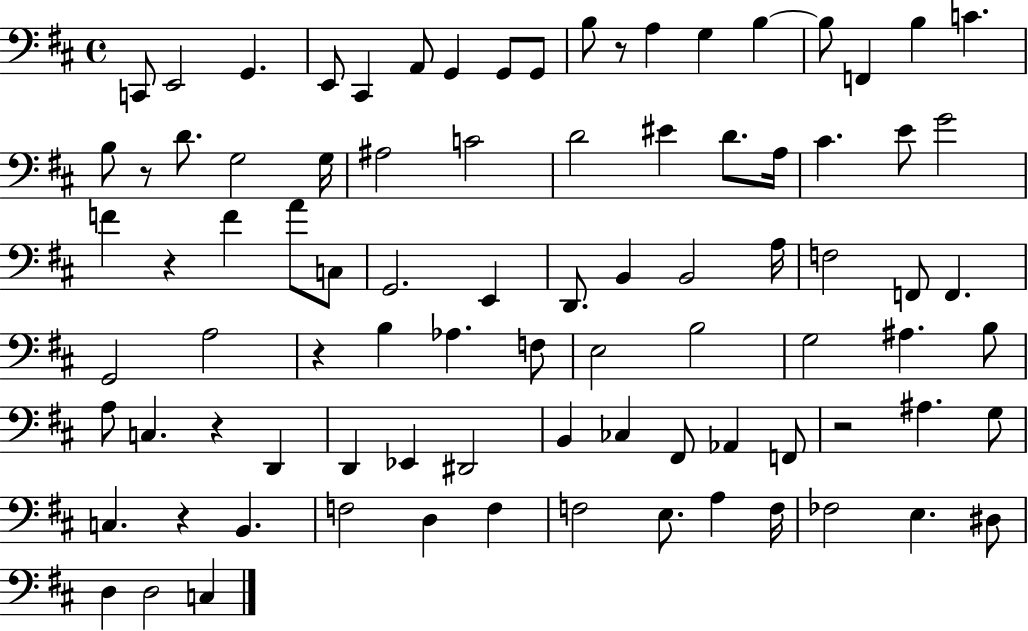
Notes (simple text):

C2/e E2/h G2/q. E2/e C#2/q A2/e G2/q G2/e G2/e B3/e R/e A3/q G3/q B3/q B3/e F2/q B3/q C4/q. B3/e R/e D4/e. G3/h G3/s A#3/h C4/h D4/h E#4/q D4/e. A3/s C#4/q. E4/e G4/h F4/q R/q F4/q A4/e C3/e G2/h. E2/q D2/e. B2/q B2/h A3/s F3/h F2/e F2/q. G2/h A3/h R/q B3/q Ab3/q. F3/e E3/h B3/h G3/h A#3/q. B3/e A3/e C3/q. R/q D2/q D2/q Eb2/q D#2/h B2/q Cb3/q F#2/e Ab2/q F2/e R/h A#3/q. G3/e C3/q. R/q B2/q. F3/h D3/q F3/q F3/h E3/e. A3/q F3/s Fb3/h E3/q. D#3/e D3/q D3/h C3/q